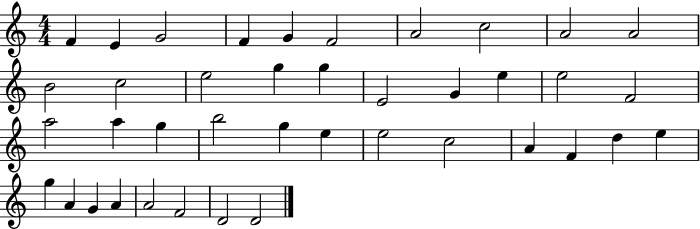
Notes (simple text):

F4/q E4/q G4/h F4/q G4/q F4/h A4/h C5/h A4/h A4/h B4/h C5/h E5/h G5/q G5/q E4/h G4/q E5/q E5/h F4/h A5/h A5/q G5/q B5/h G5/q E5/q E5/h C5/h A4/q F4/q D5/q E5/q G5/q A4/q G4/q A4/q A4/h F4/h D4/h D4/h